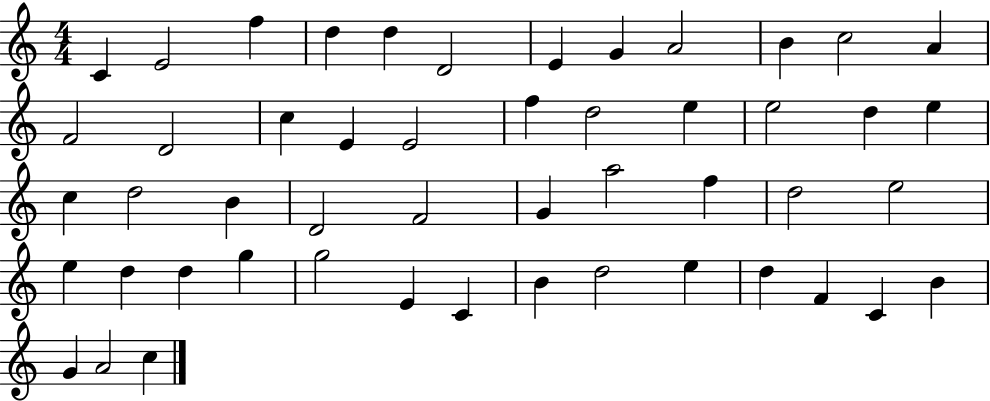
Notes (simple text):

C4/q E4/h F5/q D5/q D5/q D4/h E4/q G4/q A4/h B4/q C5/h A4/q F4/h D4/h C5/q E4/q E4/h F5/q D5/h E5/q E5/h D5/q E5/q C5/q D5/h B4/q D4/h F4/h G4/q A5/h F5/q D5/h E5/h E5/q D5/q D5/q G5/q G5/h E4/q C4/q B4/q D5/h E5/q D5/q F4/q C4/q B4/q G4/q A4/h C5/q